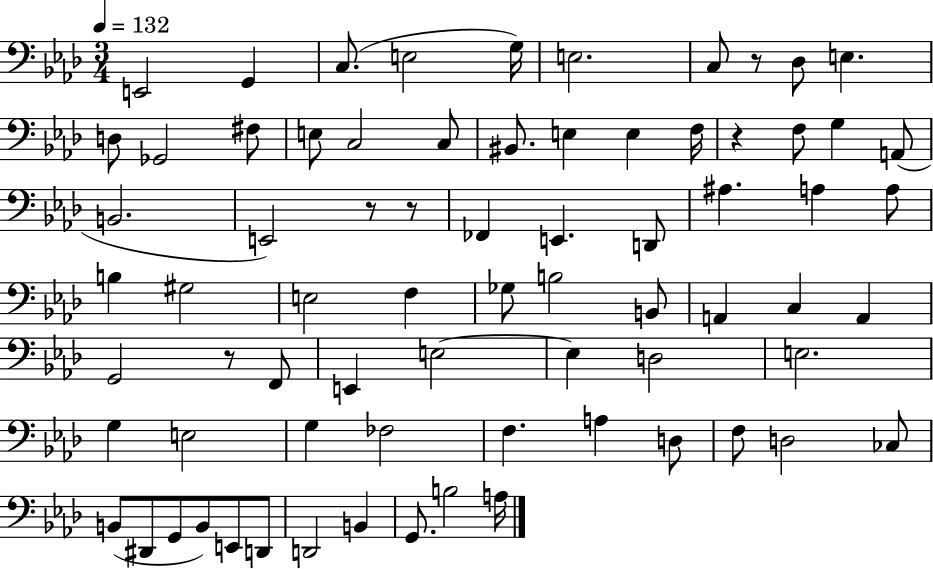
{
  \clef bass
  \numericTimeSignature
  \time 3/4
  \key aes \major
  \tempo 4 = 132
  e,2 g,4 | c8.( e2 g16) | e2. | c8 r8 des8 e4. | \break d8 ges,2 fis8 | e8 c2 c8 | bis,8. e4 e4 f16 | r4 f8 g4 a,8( | \break b,2. | e,2) r8 r8 | fes,4 e,4. d,8 | ais4. a4 a8 | \break b4 gis2 | e2 f4 | ges8 b2 b,8 | a,4 c4 a,4 | \break g,2 r8 f,8 | e,4 e2~ | e4 d2 | e2. | \break g4 e2 | g4 fes2 | f4. a4 d8 | f8 d2 ces8 | \break b,8( dis,8 g,8 b,8) e,8 d,8 | d,2 b,4 | g,8. b2 a16 | \bar "|."
}